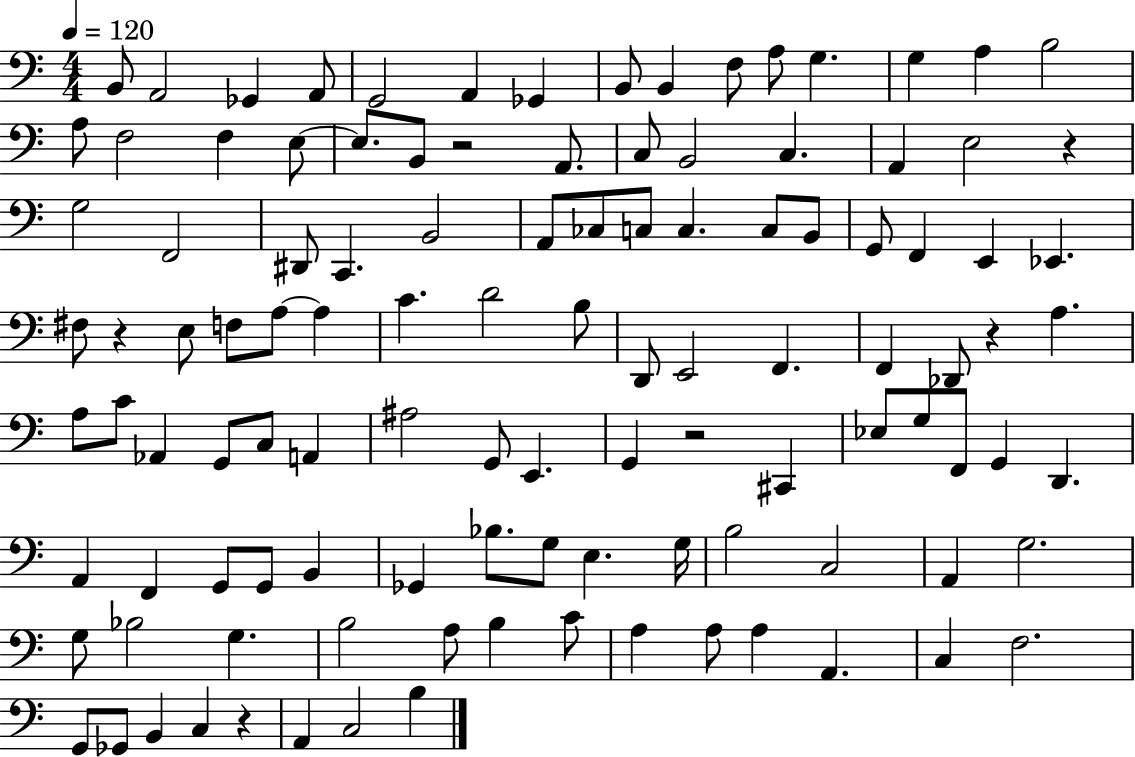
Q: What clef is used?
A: bass